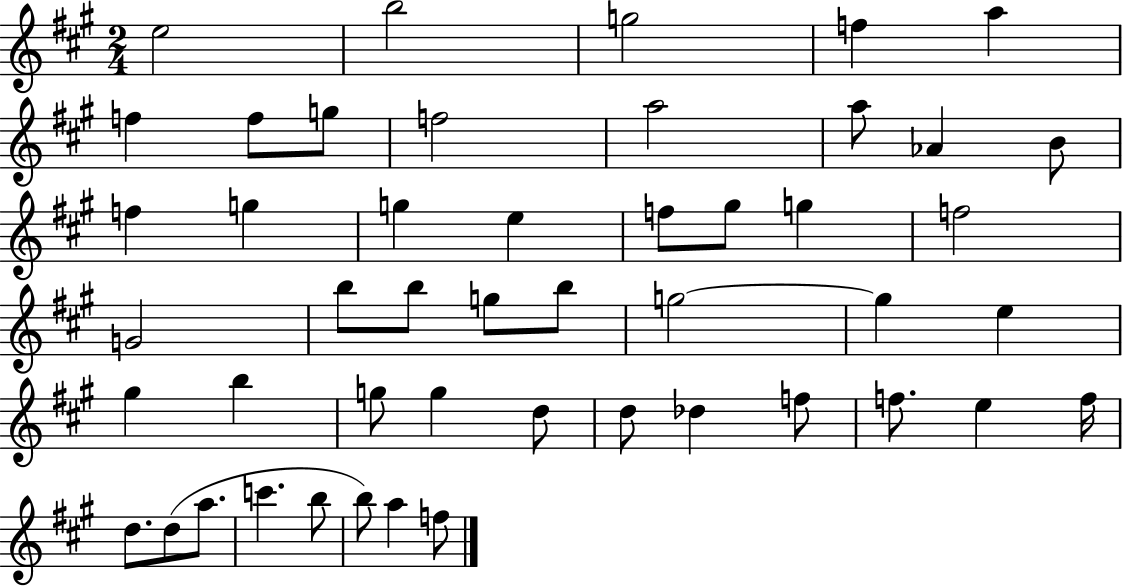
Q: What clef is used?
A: treble